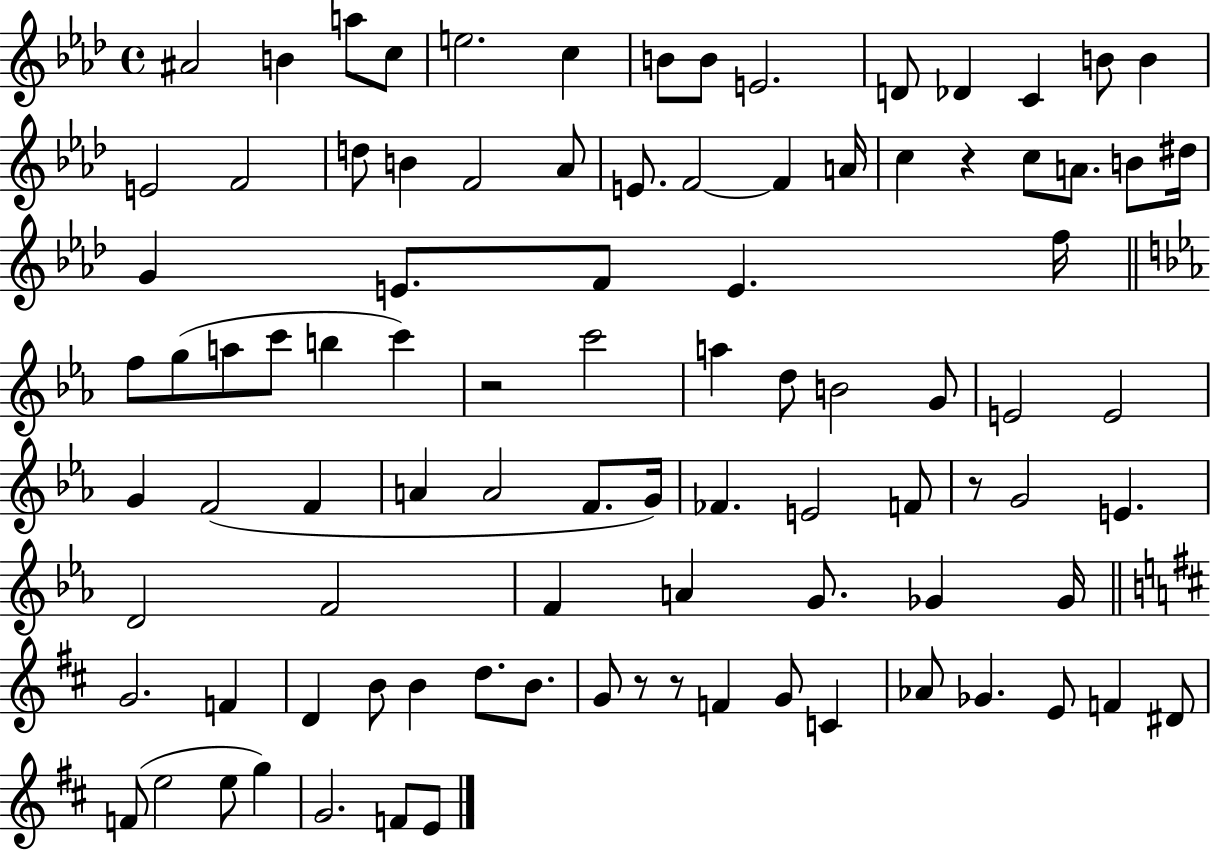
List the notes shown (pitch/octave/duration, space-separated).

A#4/h B4/q A5/e C5/e E5/h. C5/q B4/e B4/e E4/h. D4/e Db4/q C4/q B4/e B4/q E4/h F4/h D5/e B4/q F4/h Ab4/e E4/e. F4/h F4/q A4/s C5/q R/q C5/e A4/e. B4/e D#5/s G4/q E4/e. F4/e E4/q. F5/s F5/e G5/e A5/e C6/e B5/q C6/q R/h C6/h A5/q D5/e B4/h G4/e E4/h E4/h G4/q F4/h F4/q A4/q A4/h F4/e. G4/s Fb4/q. E4/h F4/e R/e G4/h E4/q. D4/h F4/h F4/q A4/q G4/e. Gb4/q Gb4/s G4/h. F4/q D4/q B4/e B4/q D5/e. B4/e. G4/e R/e R/e F4/q G4/e C4/q Ab4/e Gb4/q. E4/e F4/q D#4/e F4/e E5/h E5/e G5/q G4/h. F4/e E4/e